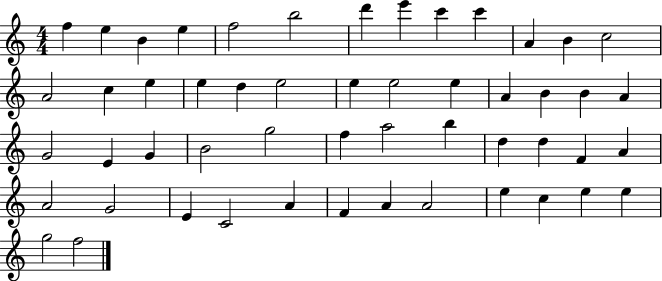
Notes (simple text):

F5/q E5/q B4/q E5/q F5/h B5/h D6/q E6/q C6/q C6/q A4/q B4/q C5/h A4/h C5/q E5/q E5/q D5/q E5/h E5/q E5/h E5/q A4/q B4/q B4/q A4/q G4/h E4/q G4/q B4/h G5/h F5/q A5/h B5/q D5/q D5/q F4/q A4/q A4/h G4/h E4/q C4/h A4/q F4/q A4/q A4/h E5/q C5/q E5/q E5/q G5/h F5/h